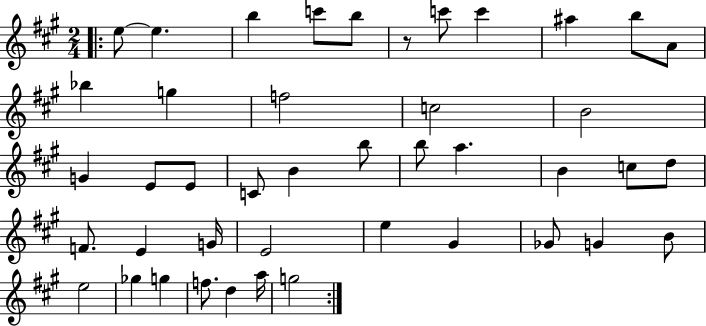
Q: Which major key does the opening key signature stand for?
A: A major